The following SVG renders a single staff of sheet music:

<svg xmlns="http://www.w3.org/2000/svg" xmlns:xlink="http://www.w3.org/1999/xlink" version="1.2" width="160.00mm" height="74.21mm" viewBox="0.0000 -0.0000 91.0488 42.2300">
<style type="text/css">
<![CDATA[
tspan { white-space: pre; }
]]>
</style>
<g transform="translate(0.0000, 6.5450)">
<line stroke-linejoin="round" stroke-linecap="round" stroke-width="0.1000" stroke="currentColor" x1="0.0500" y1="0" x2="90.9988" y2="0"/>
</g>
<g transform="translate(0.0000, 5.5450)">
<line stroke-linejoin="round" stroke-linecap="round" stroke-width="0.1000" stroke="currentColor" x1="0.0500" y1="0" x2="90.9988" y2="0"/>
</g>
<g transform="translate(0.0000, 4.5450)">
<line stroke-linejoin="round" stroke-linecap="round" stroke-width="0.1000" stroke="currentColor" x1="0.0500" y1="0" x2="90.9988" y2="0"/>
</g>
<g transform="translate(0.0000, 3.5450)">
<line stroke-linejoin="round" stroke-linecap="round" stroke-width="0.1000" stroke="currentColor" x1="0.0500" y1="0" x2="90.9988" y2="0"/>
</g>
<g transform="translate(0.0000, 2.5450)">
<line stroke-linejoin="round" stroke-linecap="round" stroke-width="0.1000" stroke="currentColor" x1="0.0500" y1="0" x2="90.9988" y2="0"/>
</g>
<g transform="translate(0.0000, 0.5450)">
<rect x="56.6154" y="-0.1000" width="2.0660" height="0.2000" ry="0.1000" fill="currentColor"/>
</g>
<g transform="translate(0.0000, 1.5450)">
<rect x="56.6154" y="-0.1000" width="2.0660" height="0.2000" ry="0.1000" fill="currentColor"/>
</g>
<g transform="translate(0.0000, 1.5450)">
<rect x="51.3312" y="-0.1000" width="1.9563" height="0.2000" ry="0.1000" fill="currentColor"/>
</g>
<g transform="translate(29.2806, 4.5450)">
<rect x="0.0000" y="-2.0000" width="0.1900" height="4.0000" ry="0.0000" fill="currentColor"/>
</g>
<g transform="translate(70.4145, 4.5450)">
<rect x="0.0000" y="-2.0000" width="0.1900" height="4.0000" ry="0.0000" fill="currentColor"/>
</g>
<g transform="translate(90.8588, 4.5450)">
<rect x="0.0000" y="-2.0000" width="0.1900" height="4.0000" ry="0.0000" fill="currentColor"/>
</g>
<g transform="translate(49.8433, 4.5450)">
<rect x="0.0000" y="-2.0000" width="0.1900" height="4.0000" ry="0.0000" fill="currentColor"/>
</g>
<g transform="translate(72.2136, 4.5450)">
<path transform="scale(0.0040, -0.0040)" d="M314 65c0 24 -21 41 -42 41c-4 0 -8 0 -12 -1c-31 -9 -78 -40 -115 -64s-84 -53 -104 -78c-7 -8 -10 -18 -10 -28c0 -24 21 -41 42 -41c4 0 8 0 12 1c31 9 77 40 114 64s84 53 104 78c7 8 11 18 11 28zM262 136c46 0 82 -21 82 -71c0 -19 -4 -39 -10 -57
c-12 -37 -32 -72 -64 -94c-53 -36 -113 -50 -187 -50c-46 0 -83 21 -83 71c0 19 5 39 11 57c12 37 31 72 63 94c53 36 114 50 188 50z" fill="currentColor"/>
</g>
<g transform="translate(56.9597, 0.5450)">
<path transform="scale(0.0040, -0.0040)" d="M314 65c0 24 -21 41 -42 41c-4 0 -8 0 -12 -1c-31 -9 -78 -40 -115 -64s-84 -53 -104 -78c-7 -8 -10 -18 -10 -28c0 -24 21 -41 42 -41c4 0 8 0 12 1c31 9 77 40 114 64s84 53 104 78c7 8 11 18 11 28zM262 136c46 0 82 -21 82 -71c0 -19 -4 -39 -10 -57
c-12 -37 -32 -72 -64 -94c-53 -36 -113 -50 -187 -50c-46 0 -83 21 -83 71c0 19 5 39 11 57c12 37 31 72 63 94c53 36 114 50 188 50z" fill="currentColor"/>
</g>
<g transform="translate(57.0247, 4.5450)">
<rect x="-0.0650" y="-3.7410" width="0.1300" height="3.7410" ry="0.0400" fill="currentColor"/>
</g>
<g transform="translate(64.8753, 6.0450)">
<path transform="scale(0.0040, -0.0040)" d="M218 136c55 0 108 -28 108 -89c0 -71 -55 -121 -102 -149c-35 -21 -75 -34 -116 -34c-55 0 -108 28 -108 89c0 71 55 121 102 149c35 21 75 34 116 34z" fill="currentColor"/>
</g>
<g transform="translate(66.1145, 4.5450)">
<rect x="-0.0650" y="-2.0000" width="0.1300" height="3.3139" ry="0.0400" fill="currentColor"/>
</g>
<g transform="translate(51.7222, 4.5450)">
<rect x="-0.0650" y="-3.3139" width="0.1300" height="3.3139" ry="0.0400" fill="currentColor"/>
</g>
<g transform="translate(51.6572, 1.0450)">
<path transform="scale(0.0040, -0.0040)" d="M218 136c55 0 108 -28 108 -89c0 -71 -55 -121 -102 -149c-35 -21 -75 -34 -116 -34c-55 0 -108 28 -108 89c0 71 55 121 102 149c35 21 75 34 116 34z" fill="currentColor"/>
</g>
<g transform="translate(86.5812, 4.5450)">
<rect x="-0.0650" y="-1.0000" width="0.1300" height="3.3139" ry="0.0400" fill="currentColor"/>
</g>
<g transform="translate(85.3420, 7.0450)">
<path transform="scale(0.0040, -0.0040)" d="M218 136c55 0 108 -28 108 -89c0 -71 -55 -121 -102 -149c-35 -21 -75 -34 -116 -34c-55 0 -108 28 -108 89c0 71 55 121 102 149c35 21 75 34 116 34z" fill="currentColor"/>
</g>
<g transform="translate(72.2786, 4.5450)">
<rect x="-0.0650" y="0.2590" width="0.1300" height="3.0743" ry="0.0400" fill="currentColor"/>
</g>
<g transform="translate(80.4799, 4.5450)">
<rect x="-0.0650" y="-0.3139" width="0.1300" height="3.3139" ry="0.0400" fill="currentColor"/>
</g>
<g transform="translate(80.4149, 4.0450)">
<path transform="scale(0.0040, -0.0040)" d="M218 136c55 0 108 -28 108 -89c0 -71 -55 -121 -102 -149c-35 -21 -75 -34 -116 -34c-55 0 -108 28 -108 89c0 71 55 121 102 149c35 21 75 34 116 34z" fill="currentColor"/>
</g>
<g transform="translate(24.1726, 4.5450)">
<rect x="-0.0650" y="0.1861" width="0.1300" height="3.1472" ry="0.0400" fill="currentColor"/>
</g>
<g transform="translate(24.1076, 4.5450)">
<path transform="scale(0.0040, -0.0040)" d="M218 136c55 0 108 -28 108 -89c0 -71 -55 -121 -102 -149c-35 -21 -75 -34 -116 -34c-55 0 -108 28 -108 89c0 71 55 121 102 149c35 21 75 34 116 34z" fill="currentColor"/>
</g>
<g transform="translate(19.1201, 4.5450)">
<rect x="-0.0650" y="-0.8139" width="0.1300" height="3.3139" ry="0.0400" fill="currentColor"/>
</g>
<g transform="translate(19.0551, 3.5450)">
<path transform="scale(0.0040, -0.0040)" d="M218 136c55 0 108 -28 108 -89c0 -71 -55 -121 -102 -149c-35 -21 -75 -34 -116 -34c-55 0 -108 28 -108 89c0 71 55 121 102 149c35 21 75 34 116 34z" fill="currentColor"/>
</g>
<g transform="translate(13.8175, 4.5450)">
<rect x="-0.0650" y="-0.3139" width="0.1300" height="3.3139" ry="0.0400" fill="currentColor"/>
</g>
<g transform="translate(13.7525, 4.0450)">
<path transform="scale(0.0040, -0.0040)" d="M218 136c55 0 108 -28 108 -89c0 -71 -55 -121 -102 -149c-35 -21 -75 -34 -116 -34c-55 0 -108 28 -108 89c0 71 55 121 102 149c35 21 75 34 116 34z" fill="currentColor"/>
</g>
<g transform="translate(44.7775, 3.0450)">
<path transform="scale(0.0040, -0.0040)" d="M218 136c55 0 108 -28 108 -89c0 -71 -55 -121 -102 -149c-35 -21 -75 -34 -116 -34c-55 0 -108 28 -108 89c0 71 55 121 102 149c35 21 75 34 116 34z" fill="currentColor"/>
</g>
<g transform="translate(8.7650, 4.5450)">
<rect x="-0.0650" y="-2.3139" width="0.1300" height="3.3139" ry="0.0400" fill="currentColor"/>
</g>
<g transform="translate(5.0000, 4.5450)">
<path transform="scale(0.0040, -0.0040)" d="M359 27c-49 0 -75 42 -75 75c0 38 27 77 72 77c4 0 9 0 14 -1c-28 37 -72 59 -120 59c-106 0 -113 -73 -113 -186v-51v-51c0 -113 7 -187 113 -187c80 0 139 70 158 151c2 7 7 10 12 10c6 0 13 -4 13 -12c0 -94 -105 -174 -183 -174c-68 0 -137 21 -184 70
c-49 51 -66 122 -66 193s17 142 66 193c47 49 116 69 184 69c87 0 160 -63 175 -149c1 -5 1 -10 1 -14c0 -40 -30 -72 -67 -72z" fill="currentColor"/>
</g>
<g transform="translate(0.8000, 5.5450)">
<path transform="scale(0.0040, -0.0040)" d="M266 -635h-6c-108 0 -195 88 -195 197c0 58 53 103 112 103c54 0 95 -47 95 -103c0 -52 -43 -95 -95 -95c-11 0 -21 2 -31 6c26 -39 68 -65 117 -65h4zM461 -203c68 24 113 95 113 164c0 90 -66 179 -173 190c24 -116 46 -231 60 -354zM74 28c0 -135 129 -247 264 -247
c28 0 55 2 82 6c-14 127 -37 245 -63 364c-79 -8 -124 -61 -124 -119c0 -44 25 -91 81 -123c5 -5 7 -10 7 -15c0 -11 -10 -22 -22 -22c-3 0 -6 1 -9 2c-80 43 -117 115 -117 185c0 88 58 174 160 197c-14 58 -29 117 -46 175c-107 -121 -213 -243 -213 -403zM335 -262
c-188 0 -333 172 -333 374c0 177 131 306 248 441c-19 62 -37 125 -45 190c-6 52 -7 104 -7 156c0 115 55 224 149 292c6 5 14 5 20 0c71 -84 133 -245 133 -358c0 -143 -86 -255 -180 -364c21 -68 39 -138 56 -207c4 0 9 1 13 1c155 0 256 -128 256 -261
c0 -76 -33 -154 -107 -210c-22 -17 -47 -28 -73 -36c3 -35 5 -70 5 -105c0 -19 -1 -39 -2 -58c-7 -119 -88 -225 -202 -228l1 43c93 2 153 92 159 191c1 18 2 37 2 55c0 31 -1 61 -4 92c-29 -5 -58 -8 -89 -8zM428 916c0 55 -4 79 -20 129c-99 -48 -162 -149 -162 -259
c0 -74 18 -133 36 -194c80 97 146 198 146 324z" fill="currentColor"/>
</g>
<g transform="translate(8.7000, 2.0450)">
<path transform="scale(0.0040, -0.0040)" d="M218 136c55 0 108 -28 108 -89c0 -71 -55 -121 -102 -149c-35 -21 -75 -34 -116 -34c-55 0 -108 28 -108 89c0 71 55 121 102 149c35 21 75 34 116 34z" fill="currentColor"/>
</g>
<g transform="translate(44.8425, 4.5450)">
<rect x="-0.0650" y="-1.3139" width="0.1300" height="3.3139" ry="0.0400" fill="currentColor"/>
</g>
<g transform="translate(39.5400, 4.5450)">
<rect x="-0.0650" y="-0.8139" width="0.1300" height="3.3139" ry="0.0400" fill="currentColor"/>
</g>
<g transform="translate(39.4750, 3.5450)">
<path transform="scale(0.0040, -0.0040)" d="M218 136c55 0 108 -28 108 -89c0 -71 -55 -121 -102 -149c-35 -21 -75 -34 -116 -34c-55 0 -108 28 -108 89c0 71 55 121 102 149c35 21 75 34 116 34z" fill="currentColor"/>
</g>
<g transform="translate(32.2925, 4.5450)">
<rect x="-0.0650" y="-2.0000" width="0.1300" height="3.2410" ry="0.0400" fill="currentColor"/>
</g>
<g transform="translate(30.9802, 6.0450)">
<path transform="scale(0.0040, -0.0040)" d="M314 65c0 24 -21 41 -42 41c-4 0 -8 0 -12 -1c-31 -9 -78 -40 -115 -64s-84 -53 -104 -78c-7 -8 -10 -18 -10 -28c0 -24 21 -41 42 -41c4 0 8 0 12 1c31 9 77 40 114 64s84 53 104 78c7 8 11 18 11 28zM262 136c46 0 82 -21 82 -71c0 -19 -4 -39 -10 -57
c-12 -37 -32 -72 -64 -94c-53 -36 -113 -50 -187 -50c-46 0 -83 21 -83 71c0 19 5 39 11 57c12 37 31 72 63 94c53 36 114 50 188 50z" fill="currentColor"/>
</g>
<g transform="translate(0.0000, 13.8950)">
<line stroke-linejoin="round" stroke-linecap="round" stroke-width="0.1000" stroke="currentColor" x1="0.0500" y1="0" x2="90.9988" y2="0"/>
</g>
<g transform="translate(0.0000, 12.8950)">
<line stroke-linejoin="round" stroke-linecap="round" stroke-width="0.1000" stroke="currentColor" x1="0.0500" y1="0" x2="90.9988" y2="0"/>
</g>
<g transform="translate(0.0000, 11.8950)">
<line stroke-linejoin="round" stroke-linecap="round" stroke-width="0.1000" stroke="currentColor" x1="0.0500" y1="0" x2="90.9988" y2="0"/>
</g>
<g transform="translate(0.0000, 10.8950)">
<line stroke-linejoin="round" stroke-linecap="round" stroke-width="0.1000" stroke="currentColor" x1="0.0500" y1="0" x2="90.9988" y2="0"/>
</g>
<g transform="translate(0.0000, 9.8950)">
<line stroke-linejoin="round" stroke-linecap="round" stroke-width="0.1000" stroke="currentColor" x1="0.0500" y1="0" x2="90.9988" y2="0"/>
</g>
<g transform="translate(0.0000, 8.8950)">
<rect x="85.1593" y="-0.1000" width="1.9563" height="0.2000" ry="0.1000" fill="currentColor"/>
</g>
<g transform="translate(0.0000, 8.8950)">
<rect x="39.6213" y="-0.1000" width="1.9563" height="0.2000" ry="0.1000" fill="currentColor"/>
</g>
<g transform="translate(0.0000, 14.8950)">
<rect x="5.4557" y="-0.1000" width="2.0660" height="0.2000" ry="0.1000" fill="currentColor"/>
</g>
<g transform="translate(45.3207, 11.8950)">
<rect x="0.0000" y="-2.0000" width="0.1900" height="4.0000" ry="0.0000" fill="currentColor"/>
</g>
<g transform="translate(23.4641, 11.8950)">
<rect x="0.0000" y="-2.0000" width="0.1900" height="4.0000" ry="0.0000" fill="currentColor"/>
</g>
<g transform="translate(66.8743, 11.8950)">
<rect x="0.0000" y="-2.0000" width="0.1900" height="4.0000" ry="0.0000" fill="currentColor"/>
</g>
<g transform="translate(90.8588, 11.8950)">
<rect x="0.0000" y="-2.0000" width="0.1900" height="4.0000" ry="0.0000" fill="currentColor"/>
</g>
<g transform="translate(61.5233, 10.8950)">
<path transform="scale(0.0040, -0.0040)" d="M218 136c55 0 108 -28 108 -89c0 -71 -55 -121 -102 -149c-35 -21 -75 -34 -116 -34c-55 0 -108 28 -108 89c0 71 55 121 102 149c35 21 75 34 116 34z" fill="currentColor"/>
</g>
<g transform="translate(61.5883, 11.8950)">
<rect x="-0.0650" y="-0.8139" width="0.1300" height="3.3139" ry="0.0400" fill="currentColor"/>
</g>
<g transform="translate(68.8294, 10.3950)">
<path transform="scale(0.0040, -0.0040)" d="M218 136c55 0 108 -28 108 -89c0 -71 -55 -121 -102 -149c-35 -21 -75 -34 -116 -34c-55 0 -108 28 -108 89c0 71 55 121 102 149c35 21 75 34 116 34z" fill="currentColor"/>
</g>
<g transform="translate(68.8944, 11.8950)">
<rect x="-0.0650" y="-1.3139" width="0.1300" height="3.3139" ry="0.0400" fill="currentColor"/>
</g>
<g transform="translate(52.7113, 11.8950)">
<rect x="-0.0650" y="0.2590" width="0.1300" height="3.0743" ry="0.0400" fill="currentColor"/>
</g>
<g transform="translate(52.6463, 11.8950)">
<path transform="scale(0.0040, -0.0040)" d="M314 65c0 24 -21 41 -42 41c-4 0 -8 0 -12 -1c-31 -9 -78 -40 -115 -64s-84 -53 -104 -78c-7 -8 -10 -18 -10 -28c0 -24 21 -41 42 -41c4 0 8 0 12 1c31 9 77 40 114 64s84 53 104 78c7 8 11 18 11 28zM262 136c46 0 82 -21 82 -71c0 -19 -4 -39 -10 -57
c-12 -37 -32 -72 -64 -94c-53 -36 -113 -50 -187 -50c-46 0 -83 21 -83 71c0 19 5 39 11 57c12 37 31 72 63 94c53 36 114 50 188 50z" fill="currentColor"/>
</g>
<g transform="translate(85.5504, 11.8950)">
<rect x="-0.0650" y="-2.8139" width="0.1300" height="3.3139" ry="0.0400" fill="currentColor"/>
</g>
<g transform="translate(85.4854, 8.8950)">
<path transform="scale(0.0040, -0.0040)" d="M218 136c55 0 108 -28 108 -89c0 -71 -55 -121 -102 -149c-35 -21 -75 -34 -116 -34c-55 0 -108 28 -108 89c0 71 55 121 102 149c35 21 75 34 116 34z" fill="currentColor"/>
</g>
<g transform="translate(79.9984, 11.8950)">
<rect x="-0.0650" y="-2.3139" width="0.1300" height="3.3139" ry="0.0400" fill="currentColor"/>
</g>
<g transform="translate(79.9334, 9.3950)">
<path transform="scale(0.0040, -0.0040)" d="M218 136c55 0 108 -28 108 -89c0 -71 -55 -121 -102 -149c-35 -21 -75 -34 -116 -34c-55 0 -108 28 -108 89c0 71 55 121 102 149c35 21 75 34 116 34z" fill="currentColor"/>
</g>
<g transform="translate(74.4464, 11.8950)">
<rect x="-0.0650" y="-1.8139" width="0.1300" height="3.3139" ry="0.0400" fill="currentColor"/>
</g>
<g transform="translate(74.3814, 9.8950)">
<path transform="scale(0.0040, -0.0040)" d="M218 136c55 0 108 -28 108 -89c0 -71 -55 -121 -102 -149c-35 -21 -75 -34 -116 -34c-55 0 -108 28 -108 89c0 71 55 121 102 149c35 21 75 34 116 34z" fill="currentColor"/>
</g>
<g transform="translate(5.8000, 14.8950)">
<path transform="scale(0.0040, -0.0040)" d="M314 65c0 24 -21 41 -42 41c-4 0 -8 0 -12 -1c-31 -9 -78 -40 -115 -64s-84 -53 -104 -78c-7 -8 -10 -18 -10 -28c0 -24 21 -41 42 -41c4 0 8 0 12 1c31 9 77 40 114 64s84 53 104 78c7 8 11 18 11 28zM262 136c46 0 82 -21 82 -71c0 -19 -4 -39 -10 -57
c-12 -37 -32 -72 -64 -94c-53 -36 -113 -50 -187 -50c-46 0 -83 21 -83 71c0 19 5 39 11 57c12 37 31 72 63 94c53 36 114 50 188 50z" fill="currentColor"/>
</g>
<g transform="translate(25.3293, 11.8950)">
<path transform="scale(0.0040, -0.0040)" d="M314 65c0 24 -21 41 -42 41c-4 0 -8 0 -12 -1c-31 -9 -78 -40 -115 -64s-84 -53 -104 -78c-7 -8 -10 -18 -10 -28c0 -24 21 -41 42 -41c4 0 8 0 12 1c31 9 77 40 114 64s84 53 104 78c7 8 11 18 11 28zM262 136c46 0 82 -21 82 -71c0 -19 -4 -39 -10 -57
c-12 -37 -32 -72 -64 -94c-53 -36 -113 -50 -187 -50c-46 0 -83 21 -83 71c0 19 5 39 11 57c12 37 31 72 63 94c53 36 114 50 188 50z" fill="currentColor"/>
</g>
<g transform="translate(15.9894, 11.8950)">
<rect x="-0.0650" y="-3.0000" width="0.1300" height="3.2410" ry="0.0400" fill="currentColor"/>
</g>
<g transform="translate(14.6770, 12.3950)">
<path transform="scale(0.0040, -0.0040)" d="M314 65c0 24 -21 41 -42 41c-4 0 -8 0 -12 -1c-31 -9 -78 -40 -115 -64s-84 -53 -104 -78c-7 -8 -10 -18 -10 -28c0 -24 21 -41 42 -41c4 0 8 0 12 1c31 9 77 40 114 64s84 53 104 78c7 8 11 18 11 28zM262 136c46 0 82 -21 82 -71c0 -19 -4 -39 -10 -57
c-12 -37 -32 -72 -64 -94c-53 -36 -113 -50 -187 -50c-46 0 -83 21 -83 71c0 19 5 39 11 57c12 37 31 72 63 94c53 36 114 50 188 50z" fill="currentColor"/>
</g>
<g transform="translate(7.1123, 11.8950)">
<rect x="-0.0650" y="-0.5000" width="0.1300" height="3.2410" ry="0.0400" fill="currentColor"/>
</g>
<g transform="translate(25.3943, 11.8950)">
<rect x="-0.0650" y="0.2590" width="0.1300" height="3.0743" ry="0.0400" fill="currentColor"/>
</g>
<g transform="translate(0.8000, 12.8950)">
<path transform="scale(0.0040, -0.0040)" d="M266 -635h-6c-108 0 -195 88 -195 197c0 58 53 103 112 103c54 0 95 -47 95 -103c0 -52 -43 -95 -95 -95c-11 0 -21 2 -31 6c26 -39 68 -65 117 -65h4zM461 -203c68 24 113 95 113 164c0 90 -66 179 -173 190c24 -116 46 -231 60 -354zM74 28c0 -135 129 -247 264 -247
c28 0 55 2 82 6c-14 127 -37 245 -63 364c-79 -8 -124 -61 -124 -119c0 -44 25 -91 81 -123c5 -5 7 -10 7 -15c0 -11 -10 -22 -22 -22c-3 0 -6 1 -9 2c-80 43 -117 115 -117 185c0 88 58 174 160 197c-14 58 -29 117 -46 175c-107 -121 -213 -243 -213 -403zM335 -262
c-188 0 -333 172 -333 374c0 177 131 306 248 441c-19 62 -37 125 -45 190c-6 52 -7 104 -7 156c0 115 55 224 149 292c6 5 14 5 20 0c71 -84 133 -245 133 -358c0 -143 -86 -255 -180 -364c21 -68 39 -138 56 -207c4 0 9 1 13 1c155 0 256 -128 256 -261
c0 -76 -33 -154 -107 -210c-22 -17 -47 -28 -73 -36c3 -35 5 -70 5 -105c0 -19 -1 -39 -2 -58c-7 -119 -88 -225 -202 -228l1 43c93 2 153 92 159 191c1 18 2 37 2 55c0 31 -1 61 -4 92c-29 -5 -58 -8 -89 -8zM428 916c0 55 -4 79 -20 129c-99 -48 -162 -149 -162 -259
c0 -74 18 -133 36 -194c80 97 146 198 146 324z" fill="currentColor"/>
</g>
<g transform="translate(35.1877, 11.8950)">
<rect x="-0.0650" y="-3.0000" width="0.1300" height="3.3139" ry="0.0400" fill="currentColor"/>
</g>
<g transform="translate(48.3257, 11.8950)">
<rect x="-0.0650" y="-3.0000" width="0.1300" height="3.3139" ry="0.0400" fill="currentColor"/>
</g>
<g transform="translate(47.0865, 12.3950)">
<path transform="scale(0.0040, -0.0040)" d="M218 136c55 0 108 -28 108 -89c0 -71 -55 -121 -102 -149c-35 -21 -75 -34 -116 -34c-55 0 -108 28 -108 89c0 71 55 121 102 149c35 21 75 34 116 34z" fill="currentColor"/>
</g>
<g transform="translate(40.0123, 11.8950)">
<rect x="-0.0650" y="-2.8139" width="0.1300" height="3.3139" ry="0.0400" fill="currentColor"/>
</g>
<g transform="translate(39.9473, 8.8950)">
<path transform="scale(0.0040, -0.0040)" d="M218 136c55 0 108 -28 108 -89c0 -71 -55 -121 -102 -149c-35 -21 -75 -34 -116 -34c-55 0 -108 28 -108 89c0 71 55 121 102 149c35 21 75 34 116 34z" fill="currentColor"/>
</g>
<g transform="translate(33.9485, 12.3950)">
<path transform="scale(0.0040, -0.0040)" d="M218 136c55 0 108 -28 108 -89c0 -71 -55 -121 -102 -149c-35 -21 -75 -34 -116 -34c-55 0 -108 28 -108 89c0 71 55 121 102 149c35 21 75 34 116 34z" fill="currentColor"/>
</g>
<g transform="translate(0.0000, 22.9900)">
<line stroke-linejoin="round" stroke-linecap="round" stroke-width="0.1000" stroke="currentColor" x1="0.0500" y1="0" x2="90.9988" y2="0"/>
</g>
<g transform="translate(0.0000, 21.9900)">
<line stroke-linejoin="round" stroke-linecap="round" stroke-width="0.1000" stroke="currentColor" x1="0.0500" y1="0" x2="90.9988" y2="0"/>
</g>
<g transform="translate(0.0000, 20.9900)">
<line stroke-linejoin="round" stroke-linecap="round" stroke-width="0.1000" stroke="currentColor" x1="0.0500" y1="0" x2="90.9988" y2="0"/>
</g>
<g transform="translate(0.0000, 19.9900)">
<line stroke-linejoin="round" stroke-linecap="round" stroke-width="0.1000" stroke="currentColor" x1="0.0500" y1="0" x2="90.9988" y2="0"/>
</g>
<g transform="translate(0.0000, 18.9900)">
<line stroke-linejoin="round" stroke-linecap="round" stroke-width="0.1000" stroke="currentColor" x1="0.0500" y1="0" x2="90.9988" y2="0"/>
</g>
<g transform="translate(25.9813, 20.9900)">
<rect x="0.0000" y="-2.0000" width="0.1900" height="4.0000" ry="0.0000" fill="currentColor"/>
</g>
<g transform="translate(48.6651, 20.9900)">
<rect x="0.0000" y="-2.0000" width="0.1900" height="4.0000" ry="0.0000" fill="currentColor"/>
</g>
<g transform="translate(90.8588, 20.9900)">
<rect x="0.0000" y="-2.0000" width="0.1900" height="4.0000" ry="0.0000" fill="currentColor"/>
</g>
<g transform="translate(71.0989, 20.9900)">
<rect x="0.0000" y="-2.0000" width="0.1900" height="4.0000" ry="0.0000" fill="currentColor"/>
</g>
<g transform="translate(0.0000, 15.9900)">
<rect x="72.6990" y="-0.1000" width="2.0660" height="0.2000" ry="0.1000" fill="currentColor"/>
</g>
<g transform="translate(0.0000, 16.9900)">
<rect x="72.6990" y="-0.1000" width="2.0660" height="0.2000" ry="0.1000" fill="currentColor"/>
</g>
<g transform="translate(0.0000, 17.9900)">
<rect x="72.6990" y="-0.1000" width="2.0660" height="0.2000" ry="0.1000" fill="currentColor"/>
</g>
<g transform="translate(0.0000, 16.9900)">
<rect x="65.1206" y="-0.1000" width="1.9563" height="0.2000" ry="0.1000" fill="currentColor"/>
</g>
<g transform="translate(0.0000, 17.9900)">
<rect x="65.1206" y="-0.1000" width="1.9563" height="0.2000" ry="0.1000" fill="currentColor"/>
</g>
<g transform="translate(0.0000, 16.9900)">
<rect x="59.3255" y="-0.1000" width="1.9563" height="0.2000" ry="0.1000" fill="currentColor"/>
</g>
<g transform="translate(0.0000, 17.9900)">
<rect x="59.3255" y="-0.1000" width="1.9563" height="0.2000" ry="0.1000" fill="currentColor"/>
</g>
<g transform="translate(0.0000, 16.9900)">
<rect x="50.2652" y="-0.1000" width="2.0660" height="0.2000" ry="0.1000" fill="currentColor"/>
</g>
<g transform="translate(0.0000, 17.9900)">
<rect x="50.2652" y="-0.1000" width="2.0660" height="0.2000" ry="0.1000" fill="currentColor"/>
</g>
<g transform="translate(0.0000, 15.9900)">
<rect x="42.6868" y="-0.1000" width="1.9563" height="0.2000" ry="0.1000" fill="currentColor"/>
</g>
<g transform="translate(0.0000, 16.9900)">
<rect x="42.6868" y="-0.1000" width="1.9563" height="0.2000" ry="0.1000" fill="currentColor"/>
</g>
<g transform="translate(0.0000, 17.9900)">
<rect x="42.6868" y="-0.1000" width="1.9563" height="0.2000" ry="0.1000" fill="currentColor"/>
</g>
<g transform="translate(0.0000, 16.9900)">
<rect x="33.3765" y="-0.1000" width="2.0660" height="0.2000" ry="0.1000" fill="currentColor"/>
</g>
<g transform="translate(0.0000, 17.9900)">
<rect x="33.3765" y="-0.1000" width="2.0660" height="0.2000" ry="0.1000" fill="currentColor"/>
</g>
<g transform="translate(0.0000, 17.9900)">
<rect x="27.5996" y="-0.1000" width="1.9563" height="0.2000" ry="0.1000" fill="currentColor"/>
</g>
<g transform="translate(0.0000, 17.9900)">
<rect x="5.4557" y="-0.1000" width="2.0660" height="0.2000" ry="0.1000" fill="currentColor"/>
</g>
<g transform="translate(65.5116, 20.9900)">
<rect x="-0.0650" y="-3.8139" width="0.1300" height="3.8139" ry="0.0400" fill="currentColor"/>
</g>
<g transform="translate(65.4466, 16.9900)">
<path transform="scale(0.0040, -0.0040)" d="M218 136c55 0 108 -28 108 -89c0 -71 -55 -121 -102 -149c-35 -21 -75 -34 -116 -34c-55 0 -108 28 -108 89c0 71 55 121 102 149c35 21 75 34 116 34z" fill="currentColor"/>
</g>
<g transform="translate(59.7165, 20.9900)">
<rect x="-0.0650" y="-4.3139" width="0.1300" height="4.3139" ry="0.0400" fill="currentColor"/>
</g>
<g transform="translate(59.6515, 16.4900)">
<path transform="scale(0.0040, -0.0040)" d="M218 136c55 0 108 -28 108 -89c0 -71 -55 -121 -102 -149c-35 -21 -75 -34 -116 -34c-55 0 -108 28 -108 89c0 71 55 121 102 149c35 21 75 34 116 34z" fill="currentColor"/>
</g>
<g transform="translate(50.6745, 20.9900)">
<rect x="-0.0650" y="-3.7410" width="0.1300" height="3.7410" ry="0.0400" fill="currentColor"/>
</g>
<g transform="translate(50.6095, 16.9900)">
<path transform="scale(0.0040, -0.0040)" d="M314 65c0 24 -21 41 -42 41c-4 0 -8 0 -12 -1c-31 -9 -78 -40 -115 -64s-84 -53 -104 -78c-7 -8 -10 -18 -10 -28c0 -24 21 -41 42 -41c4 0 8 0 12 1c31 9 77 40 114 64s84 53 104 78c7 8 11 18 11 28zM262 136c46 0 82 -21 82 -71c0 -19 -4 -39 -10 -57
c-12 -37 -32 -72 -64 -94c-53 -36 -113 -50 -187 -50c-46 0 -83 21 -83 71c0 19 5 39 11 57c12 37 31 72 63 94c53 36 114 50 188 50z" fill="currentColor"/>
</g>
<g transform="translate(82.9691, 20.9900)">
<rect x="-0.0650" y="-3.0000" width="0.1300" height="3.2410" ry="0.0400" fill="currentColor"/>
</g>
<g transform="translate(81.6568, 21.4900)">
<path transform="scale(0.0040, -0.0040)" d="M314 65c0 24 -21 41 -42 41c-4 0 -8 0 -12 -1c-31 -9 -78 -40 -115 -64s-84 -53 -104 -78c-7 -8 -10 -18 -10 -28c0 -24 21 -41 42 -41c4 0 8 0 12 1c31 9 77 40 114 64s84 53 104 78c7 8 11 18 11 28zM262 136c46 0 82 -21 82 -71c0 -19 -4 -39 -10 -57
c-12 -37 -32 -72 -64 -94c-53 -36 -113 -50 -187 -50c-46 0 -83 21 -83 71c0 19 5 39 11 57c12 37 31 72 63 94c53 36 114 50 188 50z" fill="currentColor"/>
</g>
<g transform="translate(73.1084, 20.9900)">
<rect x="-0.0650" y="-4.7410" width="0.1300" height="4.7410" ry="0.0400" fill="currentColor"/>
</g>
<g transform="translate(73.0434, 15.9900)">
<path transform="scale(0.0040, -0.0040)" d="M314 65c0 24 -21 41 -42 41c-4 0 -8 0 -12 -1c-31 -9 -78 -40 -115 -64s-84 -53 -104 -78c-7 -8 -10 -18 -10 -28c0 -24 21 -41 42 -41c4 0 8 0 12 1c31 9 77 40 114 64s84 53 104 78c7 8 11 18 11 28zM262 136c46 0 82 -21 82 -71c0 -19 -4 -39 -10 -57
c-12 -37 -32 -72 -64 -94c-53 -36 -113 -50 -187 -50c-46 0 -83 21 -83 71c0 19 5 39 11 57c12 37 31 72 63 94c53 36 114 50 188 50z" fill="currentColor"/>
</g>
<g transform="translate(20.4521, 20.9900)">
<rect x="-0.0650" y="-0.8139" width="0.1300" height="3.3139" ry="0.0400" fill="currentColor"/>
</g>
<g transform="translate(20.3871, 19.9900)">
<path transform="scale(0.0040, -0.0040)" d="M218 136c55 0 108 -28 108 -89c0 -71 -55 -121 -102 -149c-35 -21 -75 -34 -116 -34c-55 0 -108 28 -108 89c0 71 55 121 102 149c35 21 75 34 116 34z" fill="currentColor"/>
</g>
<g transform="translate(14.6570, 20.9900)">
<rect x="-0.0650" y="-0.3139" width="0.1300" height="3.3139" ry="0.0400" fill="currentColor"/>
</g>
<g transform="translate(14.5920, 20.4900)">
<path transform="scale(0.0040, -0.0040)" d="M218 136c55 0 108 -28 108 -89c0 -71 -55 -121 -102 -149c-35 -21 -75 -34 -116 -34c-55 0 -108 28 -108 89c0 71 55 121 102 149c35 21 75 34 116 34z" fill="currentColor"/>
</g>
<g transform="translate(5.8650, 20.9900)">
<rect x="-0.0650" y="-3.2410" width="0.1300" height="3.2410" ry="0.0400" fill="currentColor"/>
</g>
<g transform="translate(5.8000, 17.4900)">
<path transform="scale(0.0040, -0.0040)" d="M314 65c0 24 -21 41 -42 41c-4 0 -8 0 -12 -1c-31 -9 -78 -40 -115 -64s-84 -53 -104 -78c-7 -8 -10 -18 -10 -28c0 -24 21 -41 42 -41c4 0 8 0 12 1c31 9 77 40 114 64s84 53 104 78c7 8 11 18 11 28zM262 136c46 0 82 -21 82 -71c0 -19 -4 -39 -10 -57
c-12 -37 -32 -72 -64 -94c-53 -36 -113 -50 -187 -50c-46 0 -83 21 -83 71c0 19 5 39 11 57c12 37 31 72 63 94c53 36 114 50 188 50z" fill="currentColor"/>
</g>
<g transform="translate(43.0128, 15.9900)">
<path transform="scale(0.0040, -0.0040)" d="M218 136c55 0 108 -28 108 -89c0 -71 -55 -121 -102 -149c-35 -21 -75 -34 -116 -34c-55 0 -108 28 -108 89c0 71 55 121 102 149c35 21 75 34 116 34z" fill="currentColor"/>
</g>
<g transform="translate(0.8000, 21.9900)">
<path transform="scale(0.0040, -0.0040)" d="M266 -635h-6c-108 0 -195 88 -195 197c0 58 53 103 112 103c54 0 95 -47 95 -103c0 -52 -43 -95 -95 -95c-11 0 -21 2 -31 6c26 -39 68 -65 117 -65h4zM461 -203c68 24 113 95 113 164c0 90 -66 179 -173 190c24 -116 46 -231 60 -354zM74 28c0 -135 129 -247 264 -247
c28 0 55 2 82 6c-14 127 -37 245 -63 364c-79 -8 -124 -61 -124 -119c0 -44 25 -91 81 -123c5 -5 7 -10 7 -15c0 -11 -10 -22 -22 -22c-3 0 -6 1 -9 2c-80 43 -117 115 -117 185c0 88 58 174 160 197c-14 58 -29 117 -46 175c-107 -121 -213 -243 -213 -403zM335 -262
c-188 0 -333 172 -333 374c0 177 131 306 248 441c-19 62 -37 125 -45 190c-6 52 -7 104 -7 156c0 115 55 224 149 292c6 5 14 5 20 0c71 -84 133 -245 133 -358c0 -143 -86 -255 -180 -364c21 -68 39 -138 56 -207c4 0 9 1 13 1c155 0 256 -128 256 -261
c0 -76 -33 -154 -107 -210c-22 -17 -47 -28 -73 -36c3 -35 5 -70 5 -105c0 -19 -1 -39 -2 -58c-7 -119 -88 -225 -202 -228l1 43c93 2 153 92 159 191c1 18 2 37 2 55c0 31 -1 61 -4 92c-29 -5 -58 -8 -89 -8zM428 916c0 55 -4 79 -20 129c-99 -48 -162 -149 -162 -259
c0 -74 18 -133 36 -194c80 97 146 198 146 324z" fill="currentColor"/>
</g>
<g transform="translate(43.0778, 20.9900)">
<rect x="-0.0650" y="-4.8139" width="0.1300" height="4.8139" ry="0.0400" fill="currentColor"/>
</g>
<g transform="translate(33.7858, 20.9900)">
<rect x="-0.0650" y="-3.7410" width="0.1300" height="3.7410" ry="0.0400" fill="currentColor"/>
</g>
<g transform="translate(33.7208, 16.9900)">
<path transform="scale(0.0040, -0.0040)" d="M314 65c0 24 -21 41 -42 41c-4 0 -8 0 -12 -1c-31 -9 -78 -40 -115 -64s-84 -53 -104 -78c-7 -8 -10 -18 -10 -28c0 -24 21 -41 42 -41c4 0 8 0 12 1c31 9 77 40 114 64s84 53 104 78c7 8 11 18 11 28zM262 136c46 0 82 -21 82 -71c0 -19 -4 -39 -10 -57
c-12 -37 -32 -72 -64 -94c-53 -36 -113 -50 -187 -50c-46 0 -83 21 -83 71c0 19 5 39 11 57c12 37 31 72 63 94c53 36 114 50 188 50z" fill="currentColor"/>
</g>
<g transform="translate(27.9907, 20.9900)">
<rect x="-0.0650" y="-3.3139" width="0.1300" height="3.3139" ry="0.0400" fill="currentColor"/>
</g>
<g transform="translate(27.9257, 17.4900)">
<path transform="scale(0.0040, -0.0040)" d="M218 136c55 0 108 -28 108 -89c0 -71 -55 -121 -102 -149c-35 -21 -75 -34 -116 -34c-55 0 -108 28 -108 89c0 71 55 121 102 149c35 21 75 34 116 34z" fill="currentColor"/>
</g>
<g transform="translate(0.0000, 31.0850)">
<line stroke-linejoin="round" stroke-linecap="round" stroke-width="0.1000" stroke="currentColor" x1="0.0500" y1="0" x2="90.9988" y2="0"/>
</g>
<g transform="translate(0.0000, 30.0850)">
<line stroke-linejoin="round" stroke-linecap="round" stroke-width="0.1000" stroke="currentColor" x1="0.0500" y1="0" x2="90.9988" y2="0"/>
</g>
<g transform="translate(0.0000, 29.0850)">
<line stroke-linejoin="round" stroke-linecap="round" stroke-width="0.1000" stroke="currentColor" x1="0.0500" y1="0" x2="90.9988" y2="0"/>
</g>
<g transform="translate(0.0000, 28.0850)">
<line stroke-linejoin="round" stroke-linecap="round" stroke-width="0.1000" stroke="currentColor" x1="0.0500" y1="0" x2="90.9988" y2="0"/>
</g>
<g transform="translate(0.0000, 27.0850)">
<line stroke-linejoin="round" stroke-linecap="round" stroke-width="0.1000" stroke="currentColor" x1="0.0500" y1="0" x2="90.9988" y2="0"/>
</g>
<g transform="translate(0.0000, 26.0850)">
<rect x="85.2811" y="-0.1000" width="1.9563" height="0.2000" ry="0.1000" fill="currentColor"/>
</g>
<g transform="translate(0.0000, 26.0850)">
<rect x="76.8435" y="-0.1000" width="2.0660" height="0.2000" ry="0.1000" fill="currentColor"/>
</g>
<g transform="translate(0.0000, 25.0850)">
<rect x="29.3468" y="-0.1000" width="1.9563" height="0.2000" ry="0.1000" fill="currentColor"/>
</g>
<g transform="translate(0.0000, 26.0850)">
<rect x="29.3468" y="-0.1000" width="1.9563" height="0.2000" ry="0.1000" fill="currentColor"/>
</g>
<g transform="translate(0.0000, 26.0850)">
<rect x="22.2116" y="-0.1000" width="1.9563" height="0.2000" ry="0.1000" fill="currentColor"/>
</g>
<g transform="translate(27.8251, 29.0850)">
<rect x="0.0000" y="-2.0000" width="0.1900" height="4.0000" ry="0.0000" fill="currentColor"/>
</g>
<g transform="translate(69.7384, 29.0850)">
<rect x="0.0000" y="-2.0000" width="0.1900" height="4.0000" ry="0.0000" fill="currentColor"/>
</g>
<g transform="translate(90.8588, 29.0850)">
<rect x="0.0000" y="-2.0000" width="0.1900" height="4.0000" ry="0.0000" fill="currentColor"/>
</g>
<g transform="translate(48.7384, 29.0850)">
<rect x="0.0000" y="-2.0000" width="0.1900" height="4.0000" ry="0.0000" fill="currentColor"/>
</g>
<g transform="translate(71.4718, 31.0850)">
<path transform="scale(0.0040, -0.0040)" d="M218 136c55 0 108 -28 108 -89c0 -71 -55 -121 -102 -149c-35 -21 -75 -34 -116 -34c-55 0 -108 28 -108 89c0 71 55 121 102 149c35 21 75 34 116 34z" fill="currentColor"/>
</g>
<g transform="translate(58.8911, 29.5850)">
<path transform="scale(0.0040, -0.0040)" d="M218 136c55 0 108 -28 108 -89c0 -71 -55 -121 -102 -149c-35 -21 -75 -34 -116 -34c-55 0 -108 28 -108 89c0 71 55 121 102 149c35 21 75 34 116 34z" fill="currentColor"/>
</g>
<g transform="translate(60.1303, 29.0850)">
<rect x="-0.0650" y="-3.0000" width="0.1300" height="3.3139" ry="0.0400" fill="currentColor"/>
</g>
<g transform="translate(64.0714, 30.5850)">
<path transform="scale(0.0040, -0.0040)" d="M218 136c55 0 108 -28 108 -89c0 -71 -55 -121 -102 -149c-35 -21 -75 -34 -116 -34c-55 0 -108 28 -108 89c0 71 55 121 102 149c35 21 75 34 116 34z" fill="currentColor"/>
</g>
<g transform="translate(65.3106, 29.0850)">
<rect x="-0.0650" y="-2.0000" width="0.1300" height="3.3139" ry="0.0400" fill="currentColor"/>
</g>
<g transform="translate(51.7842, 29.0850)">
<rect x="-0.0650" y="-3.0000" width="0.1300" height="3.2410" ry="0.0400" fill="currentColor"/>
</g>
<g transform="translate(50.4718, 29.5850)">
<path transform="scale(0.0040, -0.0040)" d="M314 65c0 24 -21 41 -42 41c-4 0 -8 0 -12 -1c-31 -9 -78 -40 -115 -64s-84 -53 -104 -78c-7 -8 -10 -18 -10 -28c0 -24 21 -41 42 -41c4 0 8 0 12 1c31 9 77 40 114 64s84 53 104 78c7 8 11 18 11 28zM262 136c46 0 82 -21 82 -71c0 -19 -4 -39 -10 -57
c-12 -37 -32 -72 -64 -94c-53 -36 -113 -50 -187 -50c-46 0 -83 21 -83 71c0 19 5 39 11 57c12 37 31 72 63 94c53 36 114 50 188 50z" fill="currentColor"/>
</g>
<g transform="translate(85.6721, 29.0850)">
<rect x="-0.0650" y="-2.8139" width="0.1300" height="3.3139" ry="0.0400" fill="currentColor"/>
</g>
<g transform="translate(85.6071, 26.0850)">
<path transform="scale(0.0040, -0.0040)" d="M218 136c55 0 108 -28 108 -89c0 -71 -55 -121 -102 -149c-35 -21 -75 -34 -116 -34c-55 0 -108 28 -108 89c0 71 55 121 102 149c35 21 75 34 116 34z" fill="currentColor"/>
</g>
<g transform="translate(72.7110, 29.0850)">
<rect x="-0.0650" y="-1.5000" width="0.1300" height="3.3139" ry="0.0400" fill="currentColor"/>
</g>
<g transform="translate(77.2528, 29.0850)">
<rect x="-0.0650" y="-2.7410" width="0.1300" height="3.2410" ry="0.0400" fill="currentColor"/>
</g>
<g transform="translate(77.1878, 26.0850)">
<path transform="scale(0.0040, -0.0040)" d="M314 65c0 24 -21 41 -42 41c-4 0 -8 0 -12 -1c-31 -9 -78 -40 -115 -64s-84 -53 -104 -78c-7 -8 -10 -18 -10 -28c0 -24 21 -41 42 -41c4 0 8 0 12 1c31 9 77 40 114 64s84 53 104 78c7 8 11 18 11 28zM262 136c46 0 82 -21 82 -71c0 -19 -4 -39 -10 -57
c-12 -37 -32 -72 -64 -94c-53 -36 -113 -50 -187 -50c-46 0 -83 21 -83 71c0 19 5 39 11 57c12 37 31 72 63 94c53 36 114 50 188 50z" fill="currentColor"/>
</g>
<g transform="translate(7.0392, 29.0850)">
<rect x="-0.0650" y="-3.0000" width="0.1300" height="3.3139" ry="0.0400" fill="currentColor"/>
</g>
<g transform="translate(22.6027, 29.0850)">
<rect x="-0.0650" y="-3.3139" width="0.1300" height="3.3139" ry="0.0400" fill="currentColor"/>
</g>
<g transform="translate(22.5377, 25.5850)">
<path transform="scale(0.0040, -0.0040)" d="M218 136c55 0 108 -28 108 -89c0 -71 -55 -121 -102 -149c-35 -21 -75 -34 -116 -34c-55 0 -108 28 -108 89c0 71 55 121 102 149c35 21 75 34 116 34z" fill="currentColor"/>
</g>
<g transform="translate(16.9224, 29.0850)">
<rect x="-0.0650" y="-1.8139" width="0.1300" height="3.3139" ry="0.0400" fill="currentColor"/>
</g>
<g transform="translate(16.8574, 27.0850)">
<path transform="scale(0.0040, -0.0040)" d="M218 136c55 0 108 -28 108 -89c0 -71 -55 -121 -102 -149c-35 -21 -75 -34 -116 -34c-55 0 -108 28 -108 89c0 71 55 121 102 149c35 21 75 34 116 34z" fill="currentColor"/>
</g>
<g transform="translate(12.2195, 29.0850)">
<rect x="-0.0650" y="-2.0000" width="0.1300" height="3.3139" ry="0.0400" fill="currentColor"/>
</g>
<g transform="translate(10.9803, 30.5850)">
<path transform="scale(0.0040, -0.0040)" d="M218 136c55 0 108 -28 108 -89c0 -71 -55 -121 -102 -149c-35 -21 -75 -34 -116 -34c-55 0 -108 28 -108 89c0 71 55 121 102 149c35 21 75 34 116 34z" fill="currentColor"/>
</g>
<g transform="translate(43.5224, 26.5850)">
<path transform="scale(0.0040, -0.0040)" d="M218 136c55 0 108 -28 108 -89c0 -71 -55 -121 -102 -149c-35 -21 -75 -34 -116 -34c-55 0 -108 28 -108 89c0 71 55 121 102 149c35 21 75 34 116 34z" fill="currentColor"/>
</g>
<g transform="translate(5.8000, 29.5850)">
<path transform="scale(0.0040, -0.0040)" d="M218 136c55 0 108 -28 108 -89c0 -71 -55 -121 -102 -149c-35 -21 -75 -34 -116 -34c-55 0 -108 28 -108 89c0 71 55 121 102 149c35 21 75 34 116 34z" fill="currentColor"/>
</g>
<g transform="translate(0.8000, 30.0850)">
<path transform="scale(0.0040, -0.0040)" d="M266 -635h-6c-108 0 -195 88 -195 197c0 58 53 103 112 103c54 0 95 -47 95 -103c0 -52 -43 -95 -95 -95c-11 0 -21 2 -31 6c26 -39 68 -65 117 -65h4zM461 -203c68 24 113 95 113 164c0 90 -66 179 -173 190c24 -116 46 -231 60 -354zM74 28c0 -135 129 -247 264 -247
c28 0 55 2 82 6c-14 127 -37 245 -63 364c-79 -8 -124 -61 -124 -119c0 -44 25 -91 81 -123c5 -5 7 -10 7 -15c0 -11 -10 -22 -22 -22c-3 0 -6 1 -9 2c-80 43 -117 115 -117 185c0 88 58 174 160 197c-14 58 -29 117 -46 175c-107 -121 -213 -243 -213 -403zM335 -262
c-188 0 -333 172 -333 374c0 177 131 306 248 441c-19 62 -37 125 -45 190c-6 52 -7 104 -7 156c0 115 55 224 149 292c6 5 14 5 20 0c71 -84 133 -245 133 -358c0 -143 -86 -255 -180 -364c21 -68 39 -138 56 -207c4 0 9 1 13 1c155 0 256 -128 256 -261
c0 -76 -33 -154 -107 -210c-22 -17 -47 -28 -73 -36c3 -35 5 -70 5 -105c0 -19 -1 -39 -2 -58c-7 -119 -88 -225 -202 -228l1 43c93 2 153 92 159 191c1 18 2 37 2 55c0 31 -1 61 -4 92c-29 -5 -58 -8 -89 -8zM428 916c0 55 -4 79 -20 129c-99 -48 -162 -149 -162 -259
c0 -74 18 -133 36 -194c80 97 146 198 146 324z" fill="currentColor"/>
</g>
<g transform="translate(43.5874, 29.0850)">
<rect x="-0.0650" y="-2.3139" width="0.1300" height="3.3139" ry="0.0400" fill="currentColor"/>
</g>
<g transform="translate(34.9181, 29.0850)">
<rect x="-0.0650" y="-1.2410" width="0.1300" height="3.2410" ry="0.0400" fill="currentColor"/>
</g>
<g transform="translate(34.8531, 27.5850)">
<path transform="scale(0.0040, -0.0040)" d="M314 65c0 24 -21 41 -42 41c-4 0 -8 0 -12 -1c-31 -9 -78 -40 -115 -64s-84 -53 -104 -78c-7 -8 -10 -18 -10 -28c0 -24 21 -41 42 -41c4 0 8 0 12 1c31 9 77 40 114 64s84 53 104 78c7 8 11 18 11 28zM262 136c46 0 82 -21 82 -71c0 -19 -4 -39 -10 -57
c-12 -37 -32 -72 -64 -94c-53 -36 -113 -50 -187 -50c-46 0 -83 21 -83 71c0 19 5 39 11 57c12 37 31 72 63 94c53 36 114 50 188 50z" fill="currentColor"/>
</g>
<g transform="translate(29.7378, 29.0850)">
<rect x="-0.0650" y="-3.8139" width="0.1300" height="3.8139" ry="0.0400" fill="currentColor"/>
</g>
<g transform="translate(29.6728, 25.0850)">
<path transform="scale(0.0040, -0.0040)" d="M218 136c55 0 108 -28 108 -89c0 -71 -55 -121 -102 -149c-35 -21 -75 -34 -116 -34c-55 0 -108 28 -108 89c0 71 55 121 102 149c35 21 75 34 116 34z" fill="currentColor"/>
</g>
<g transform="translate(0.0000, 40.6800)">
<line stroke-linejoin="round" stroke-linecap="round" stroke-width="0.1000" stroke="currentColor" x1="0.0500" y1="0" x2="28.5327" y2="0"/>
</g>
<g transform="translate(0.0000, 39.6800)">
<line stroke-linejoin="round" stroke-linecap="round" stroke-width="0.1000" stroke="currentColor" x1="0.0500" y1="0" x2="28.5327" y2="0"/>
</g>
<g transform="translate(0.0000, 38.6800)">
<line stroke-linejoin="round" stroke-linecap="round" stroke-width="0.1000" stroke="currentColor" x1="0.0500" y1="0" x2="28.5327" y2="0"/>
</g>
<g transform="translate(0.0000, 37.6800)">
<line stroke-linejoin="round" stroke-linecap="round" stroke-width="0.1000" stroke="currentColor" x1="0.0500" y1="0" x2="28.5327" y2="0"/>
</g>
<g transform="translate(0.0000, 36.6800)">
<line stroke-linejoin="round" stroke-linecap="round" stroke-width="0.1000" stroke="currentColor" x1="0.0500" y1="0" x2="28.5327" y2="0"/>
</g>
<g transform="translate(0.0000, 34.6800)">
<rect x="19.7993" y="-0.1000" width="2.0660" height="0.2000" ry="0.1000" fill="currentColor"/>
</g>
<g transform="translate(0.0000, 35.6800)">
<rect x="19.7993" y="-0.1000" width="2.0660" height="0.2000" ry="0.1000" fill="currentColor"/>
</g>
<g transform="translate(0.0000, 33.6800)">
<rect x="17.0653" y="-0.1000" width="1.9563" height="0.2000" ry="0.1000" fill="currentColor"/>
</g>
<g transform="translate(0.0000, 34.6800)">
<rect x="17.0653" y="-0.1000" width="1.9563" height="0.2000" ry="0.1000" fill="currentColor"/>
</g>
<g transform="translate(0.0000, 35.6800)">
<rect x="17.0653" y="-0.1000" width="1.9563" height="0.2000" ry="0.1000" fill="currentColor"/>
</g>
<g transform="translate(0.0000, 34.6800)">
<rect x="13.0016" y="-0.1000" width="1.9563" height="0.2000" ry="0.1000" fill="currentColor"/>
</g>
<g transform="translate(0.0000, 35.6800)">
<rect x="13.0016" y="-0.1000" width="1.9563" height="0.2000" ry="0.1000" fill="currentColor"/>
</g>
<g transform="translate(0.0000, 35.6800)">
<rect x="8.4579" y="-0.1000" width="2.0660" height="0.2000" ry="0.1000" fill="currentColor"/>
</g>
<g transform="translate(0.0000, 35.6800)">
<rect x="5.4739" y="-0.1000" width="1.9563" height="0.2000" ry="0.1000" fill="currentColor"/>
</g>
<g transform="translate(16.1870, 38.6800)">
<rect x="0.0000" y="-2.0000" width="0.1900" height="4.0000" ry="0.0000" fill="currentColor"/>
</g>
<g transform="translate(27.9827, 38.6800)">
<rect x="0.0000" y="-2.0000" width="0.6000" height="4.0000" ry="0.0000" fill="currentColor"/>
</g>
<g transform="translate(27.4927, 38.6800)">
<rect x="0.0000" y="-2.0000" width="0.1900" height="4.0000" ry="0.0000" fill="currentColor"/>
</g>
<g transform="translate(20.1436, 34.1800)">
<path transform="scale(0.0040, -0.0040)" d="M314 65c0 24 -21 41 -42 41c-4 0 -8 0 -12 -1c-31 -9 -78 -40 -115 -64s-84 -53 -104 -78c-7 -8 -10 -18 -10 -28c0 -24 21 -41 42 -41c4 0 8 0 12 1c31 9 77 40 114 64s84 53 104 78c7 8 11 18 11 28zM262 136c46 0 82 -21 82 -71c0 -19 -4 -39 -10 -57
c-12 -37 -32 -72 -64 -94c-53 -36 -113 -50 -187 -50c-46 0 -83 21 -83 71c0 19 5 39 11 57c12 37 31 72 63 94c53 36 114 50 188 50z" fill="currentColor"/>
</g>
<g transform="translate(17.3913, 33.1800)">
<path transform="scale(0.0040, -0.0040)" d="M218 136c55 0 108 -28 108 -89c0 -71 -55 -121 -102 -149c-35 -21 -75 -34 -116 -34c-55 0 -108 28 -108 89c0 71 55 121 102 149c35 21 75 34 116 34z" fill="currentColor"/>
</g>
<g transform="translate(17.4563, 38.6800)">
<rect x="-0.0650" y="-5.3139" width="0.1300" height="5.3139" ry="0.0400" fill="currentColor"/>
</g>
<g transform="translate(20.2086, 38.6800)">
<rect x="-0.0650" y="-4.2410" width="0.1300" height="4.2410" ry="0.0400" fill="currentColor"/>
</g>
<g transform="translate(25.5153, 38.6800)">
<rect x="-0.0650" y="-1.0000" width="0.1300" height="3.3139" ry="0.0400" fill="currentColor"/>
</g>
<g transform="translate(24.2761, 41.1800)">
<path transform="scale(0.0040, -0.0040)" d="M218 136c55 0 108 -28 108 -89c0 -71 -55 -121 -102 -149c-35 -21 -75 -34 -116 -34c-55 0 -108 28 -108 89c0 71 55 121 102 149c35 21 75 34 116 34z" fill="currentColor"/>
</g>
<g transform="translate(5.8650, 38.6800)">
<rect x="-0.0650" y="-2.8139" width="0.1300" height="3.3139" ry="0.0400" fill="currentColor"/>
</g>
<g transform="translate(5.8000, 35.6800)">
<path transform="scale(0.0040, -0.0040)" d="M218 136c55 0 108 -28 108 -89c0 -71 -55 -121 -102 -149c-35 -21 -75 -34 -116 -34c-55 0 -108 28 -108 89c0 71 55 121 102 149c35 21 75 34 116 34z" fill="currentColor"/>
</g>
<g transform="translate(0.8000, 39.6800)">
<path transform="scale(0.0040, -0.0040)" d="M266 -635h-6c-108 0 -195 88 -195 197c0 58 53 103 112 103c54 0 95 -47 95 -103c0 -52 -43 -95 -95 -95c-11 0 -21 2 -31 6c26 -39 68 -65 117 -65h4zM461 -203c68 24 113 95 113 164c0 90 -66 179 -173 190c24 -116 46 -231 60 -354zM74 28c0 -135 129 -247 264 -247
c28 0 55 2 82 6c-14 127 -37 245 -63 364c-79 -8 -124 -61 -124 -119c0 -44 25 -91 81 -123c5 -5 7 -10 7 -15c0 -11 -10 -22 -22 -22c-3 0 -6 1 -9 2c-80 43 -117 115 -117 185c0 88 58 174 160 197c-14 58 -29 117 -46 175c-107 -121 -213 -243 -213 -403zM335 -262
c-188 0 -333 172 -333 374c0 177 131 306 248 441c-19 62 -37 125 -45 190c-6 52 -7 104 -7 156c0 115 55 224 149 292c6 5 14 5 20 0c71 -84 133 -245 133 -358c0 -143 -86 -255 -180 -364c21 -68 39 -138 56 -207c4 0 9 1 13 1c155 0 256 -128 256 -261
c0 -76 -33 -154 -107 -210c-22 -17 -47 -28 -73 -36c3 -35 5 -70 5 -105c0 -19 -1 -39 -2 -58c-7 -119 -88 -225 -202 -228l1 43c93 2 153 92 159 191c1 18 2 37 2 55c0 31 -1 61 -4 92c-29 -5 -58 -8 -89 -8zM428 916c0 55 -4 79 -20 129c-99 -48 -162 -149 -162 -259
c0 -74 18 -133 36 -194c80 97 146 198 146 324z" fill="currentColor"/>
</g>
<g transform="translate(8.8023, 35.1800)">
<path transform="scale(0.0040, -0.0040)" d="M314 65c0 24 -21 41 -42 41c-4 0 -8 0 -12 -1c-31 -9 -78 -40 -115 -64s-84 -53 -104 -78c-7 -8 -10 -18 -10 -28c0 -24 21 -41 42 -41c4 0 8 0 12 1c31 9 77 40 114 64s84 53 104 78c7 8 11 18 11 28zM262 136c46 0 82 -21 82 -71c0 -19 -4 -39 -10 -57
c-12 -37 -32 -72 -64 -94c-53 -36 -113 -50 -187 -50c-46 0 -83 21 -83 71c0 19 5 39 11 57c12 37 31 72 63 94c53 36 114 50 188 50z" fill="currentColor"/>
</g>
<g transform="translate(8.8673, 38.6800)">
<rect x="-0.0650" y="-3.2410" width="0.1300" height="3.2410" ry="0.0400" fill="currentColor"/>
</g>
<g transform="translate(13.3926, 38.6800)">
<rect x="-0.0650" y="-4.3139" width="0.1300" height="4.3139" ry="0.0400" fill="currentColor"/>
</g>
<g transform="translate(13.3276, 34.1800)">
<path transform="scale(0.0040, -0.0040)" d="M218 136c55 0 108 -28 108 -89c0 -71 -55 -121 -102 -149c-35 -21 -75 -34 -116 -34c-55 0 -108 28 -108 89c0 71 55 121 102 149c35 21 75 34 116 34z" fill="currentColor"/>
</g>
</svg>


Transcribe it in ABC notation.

X:1
T:
M:C
L:1/8
K:C
g2 c2 d2 B2 | F4 d2 e2 | b2 c'4 F2 | B4 c2 D2 |
C4 A4 | B4 A2 a2 | A2 B4 d2 | e2 f2 g2 a2 |
b4 c2 d2 | b2 c'4 e'2 | c'4 d'2 c'2 | e'4 A4 |
A2 F2 f2 b2 | c'2 e4 g2 | A4 A2 F2 | E2 a4 a2 |
a2 b4 d'2 | f'2 d'4 D2 |]